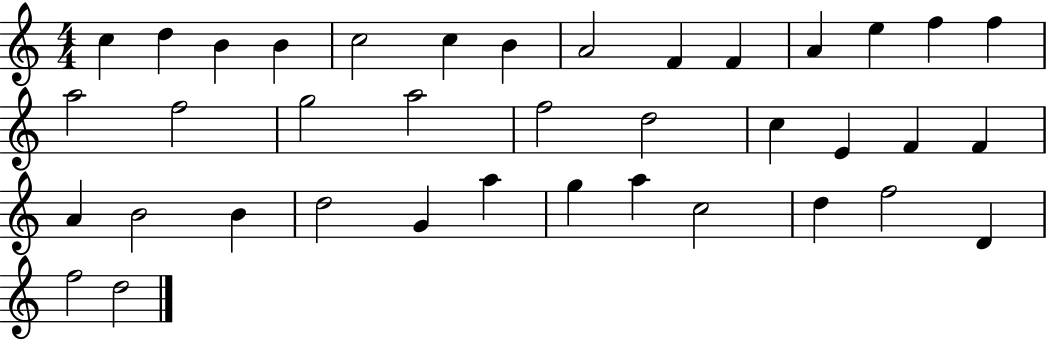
{
  \clef treble
  \numericTimeSignature
  \time 4/4
  \key c \major
  c''4 d''4 b'4 b'4 | c''2 c''4 b'4 | a'2 f'4 f'4 | a'4 e''4 f''4 f''4 | \break a''2 f''2 | g''2 a''2 | f''2 d''2 | c''4 e'4 f'4 f'4 | \break a'4 b'2 b'4 | d''2 g'4 a''4 | g''4 a''4 c''2 | d''4 f''2 d'4 | \break f''2 d''2 | \bar "|."
}